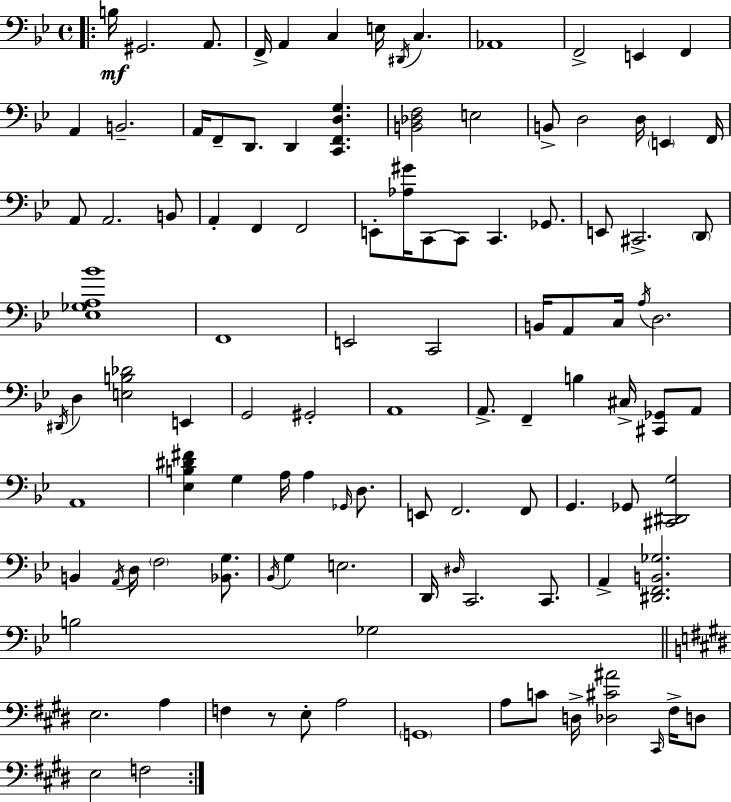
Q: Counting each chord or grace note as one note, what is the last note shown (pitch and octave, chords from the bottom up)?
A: F3